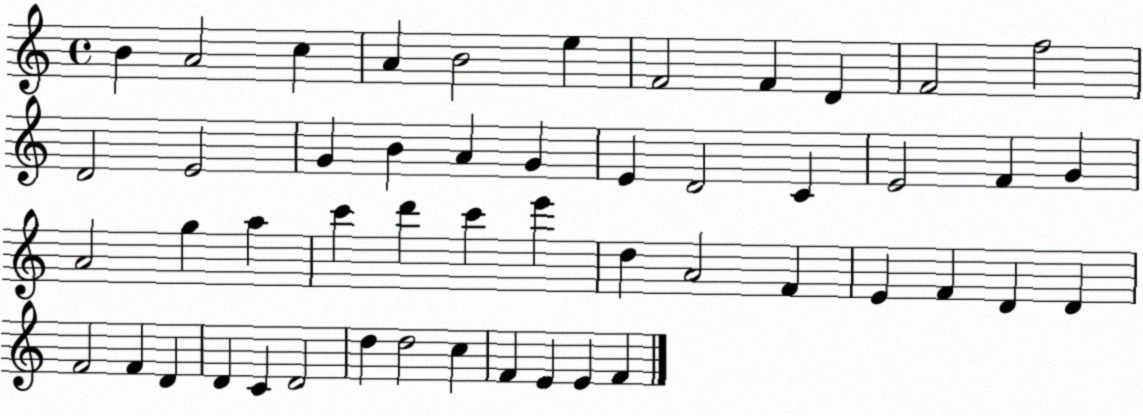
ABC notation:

X:1
T:
M:C
L:1/8
K:C
B2 A4 c2 | A2 B4 e2 | F4 F2 D2 | F4 f4 |
D4 E4 | G2 B2 A2 G2 | E2 D4 C2 | E4 F2 G2 |
A4 g2 a2 | c'2 d'2 c'2 e'2 | d2 A4 F2 | E2 F2 D2 D2 |
F4 F2 D2 | D2 C2 D4 | d2 d4 c2 | F2 E2 E2 F2 |]